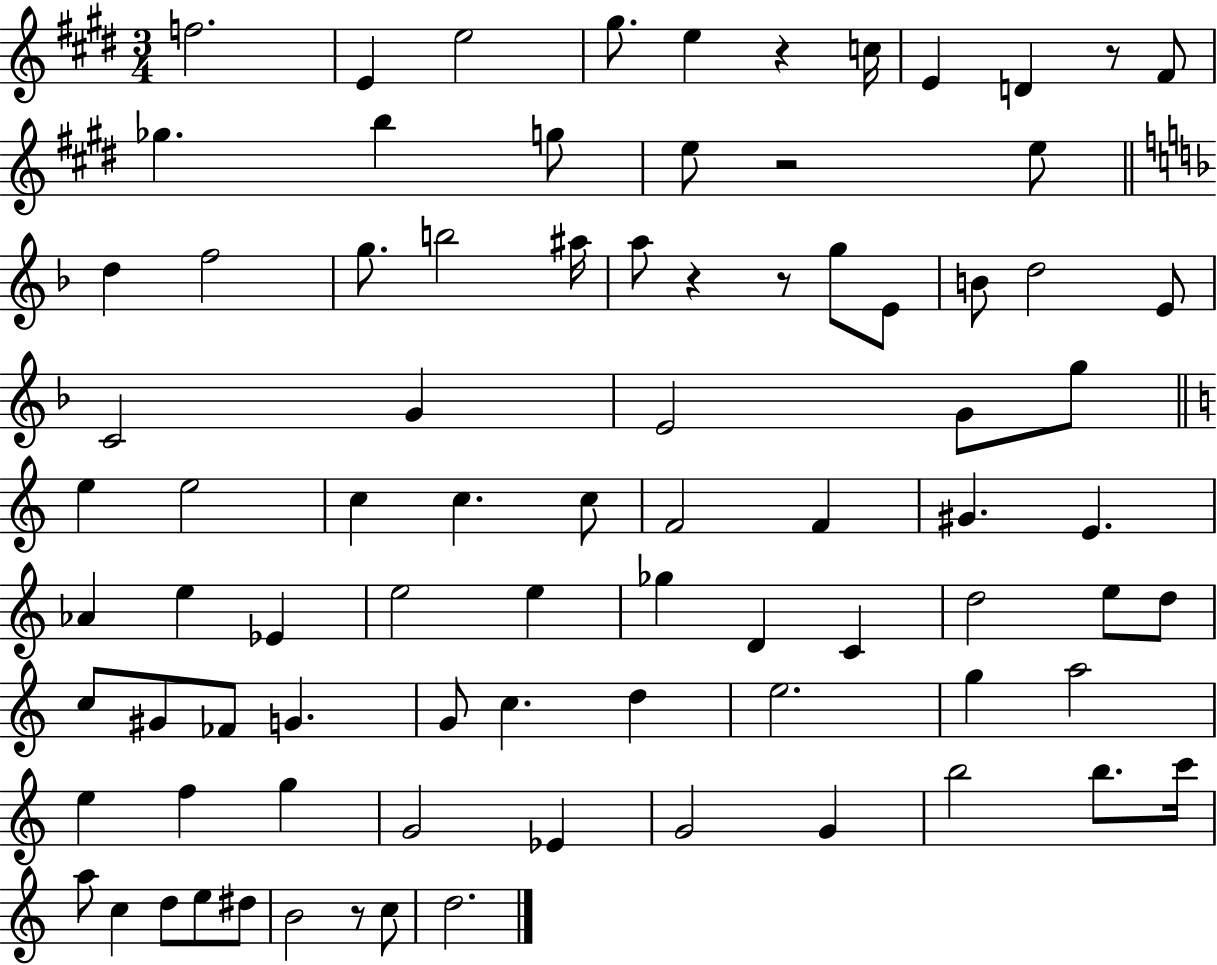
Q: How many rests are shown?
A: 6